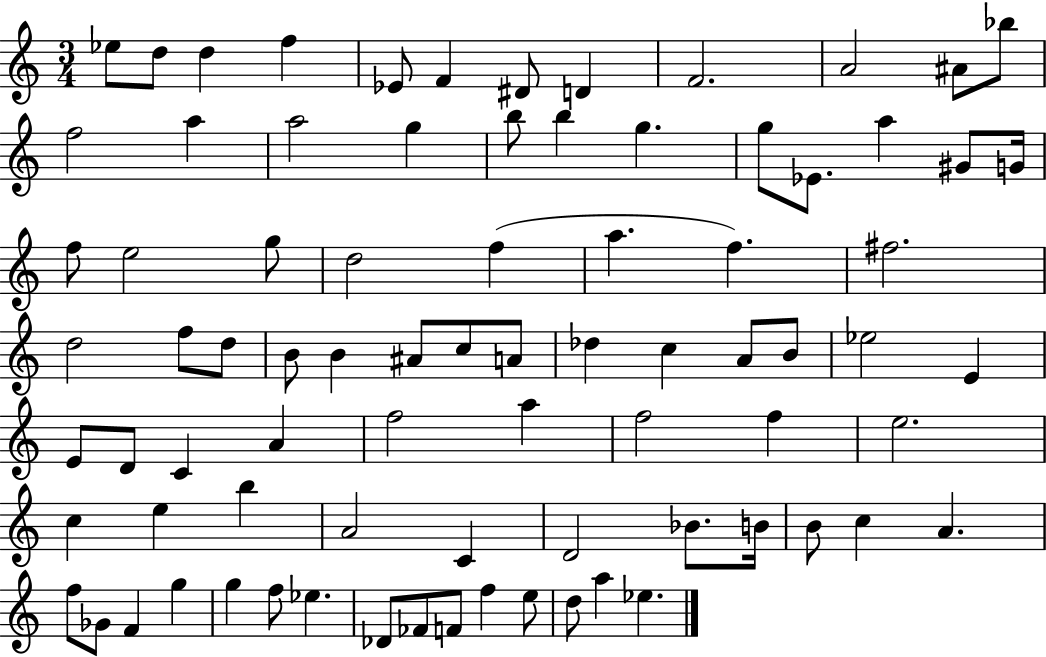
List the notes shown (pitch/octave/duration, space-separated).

Eb5/e D5/e D5/q F5/q Eb4/e F4/q D#4/e D4/q F4/h. A4/h A#4/e Bb5/e F5/h A5/q A5/h G5/q B5/e B5/q G5/q. G5/e Eb4/e. A5/q G#4/e G4/s F5/e E5/h G5/e D5/h F5/q A5/q. F5/q. F#5/h. D5/h F5/e D5/e B4/e B4/q A#4/e C5/e A4/e Db5/q C5/q A4/e B4/e Eb5/h E4/q E4/e D4/e C4/q A4/q F5/h A5/q F5/h F5/q E5/h. C5/q E5/q B5/q A4/h C4/q D4/h Bb4/e. B4/s B4/e C5/q A4/q. F5/e Gb4/e F4/q G5/q G5/q F5/e Eb5/q. Db4/e Fb4/e F4/e F5/q E5/e D5/e A5/q Eb5/q.